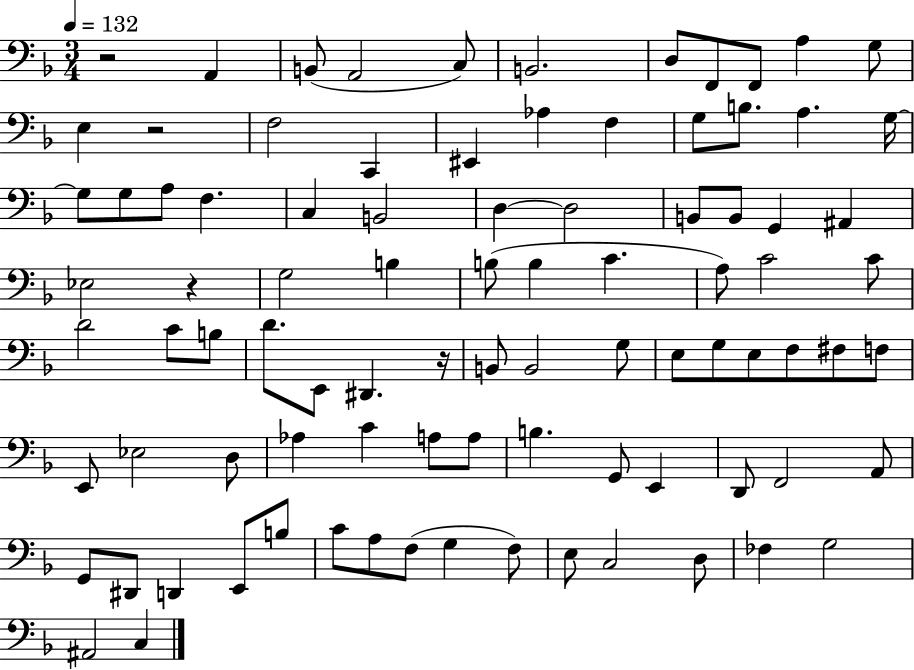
R/h A2/q B2/e A2/h C3/e B2/h. D3/e F2/e F2/e A3/q G3/e E3/q R/h F3/h C2/q E#2/q Ab3/q F3/q G3/e B3/e. A3/q. G3/s G3/e G3/e A3/e F3/q. C3/q B2/h D3/q D3/h B2/e B2/e G2/q A#2/q Eb3/h R/q G3/h B3/q B3/e B3/q C4/q. A3/e C4/h C4/e D4/h C4/e B3/e D4/e. E2/e D#2/q. R/s B2/e B2/h G3/e E3/e G3/e E3/e F3/e F#3/e F3/e E2/e Eb3/h D3/e Ab3/q C4/q A3/e A3/e B3/q. G2/e E2/q D2/e F2/h A2/e G2/e D#2/e D2/q E2/e B3/e C4/e A3/e F3/e G3/q F3/e E3/e C3/h D3/e Fb3/q G3/h A#2/h C3/q